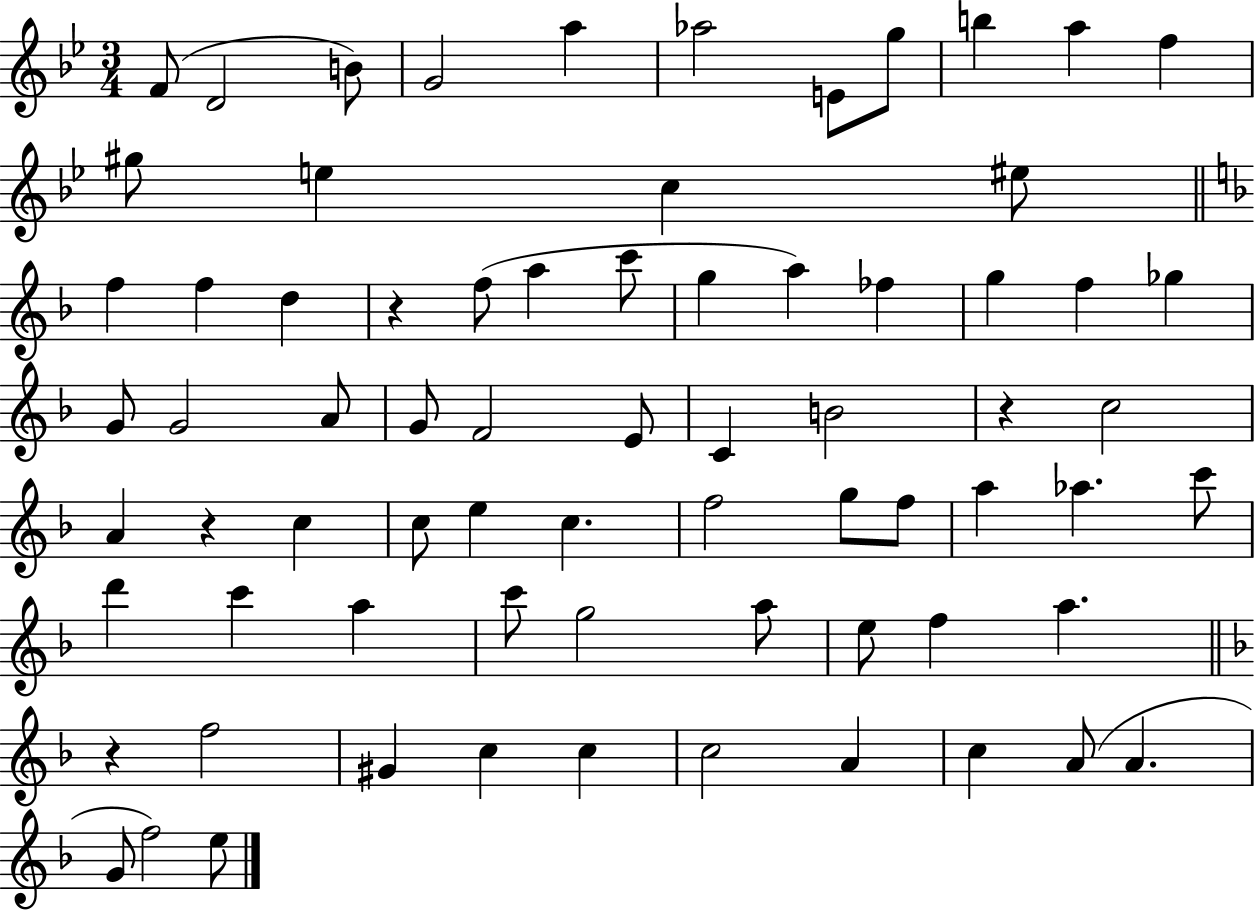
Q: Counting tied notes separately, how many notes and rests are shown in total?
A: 72